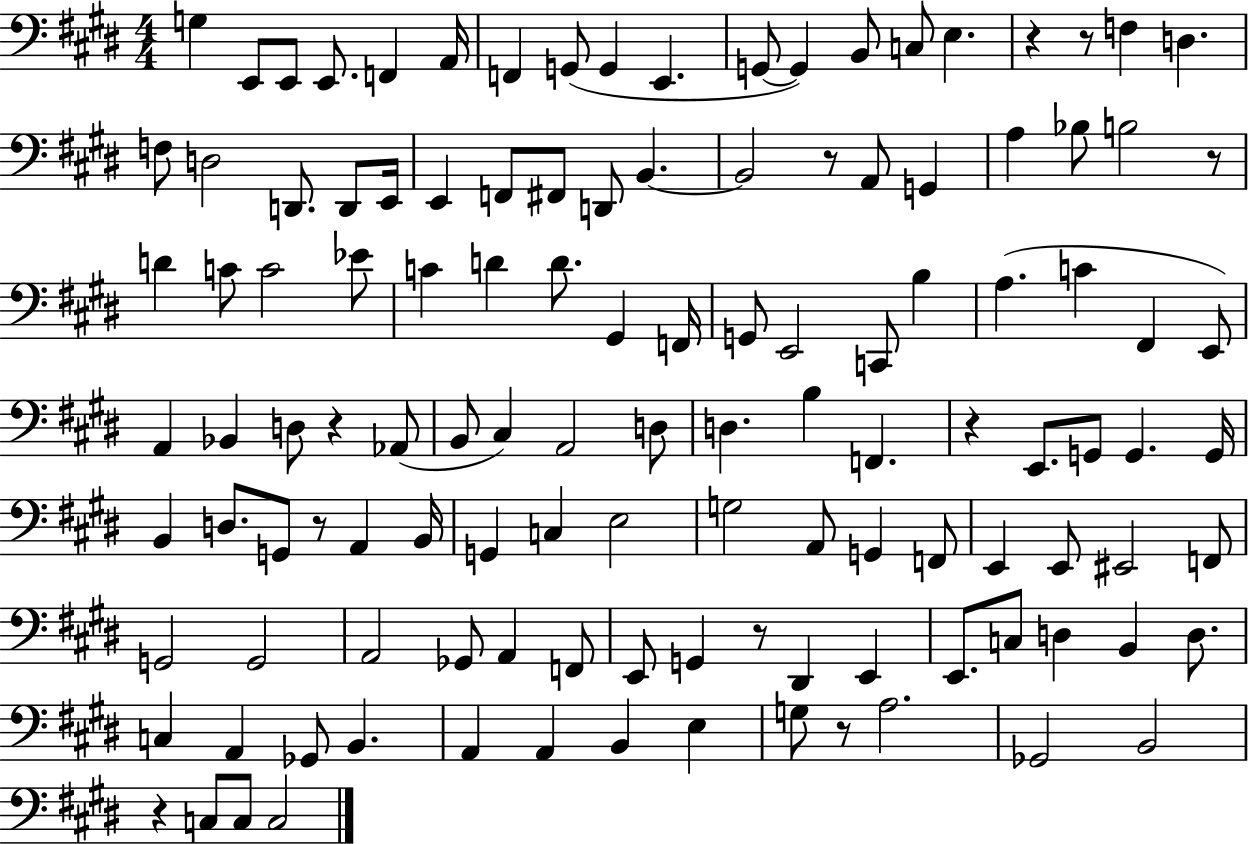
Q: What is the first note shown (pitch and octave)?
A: G3